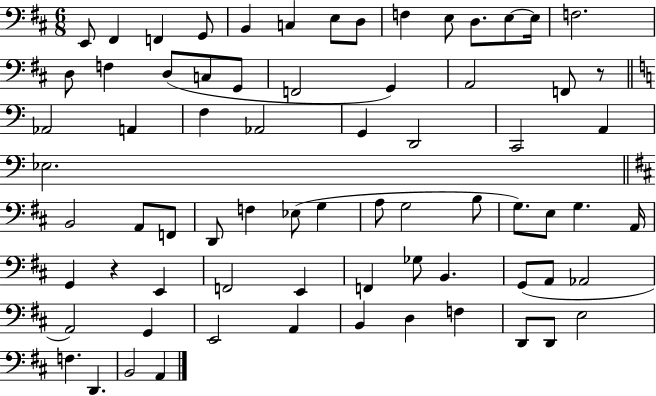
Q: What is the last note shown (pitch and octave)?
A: A2